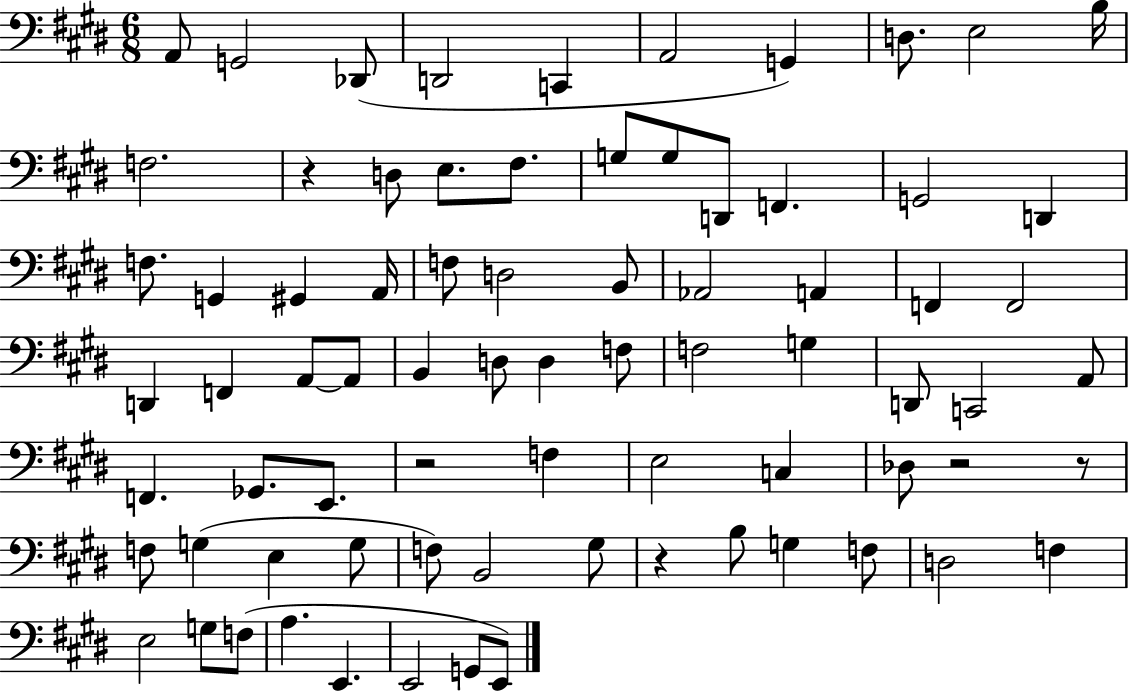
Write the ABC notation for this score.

X:1
T:
M:6/8
L:1/8
K:E clef=bass
A,, =G,,4 (_D,, | =D,,4 =C,,2 | A,,4 =G,,2) | =D,3/2 E,4 B,/2 |
=F,6 | z2 =D, E,3/2 F,3/2 | =G, =G, =D,, =F,,3 | =G,,4 =D,,2 |
=F,3/2 =G,,2 ^G,,2 A,,/2 | =F, =D,4 B,, | _A,,4 =A,,2 | =F,,2 =F,,4 |
=D,,2 =F,,2 A,,- A,, | B,,2 =D, =D,2 =F, | =F,4 =G,2 | =D,, =C,,4 A,, |
=F,,3 _G,,3/2 E,,3/2 | z4 =F,2 | E,4 =C,2 | _D, z4 z |
=F, (=G,2 E,2 =G, | =F,) B,,4 G, | z2 B, =G,2 =F, | =D,4 =F,2 |
E,4 =G, (=F, | A,3 E,,3 | E,,4 =G,, E,,) |]